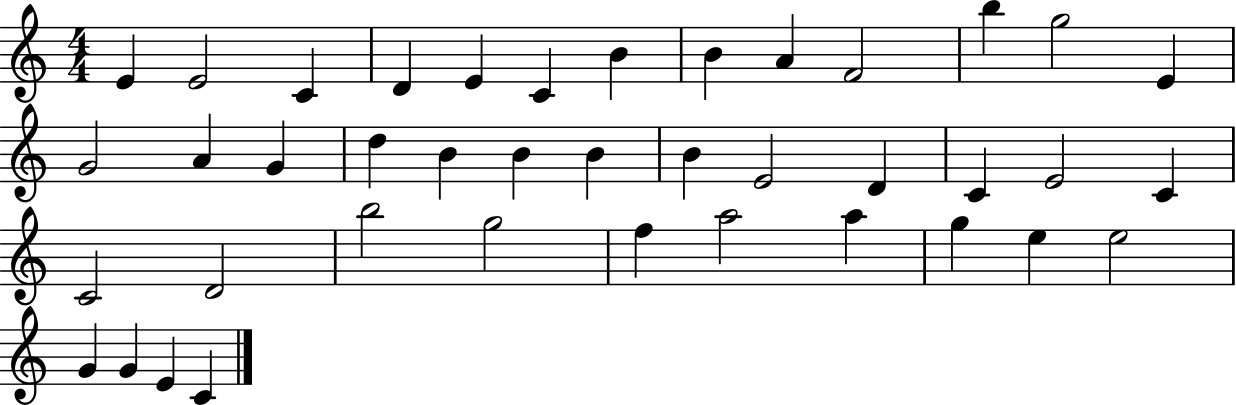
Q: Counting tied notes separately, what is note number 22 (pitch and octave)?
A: E4